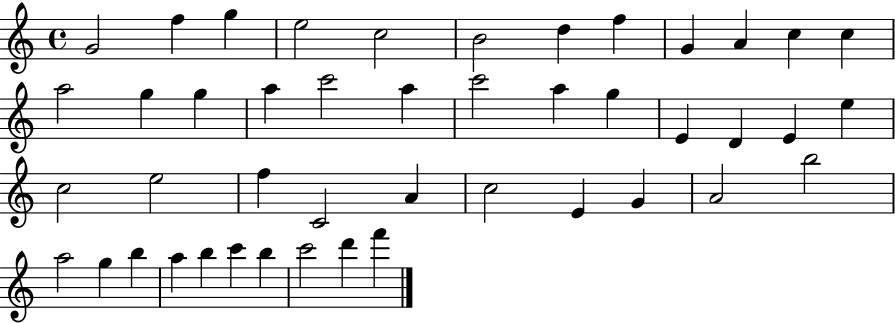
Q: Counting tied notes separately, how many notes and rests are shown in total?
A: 45